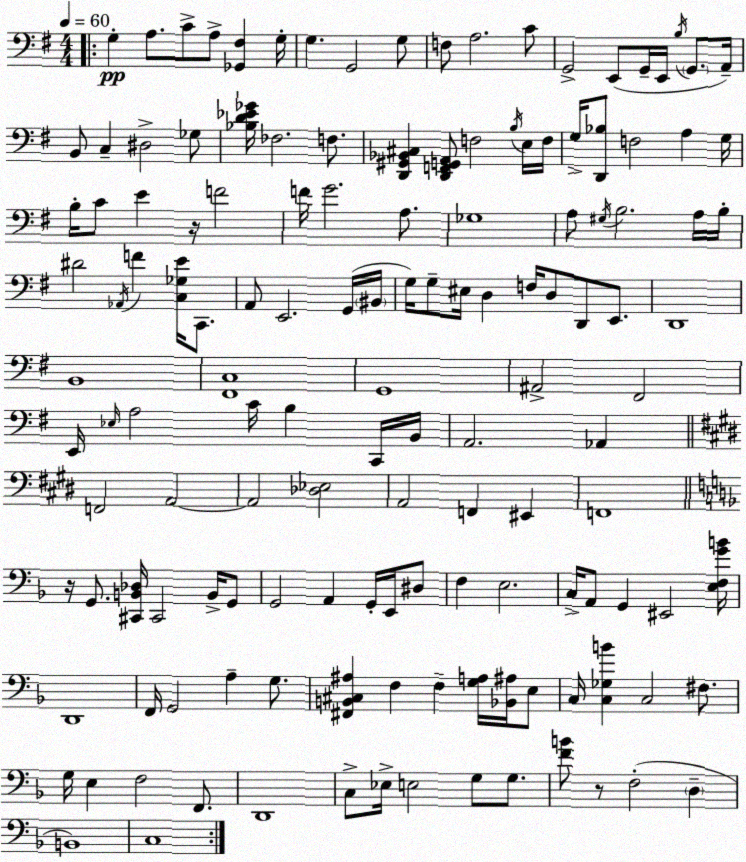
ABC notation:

X:1
T:
M:4/4
L:1/8
Q:1/4=60
K:G clef=bass
|: !pp!.G,2 A,3/2 !accent!C !accent!A, [_G,,F,]2 .=G,/2 | G,3 G,,4 G, | =F, A,6 C | !accent!G,,4 (E,, !tenuto!G,,/2 E,,/2 {/B,/2} G,,3/2 !tenuto!A,,/2) |
B,, !tenuto!C,2 !accent!^D,4 _G, | [_B,D_E_G]/2 _F,6 =F,3/2 | [D,,^G,,_B,,^C,]2 [D,,=F,,=G,,A,,] =F,4 {/=B,/2} E,/2 =F,/2 | !accent!G,/2 [D,,_B,] =F,4 A,2 G,/2 |
.B,/2 C E2 z/2 =F4 | =F/2 G6 A,3/2 | _G,8 | A, {/^G,/2} B,6 A,/2 .B,/2 |
^D4 {/_A,,/2} =F2 [C,_G,E]/2 C,,3/2 | A,, E,,6 (G,,/2 ^B,,/2 | G,/2) !tenuto!G, ^E,/2 D,2 =F,/2 D, D,, =E,,3/2 | D,,8 |
B,,8 | [F,,C,]8 | G,,8 | !accent!^A,,4 F,,4 |
E,,/2 {_E,/2} A,4 C/2 B,2 C,,/2 B,,/2 | A,,6 _A,,2 ||
K:E clef=bass
=F,,4 A,,4- | A,,4 [_D,_E,]4 | A,,4 =F,,2 ^E,,2 | =F,,8 ||
K:Dm clef=bass
z/2 G,,3/2 [^C,,=B,,_D,]/2 ^C,,4 !accent!=B,,/2 G,, | G,,4 A,,2 .G,,/2 E,,/2 ^D, | F,2 E,6 | !accent!C,/2 A,, G,,2 ^E,,4 [=E,F,G=B]/2 |
D,,8 | F,,/2 G,,4 !tenuto!A,2 G,3/2 | [^F,,=B,,^C,^A,]2 =F,2 !tenuto!=F,2 [G,=A,]/2 [_B,,^A,]/2 E, | C,/2 [C,_G,=B]2 C,4 ^F,3/2 |
G,/2 E,2 F,4 F,,3/2 | D,,8 | !accent!C, !accent!_E,/2 =E,4 G, G,3/2 | [F=B] z (.F,4 !tenuto!D,2 |
=B,,8) | C,8 :|